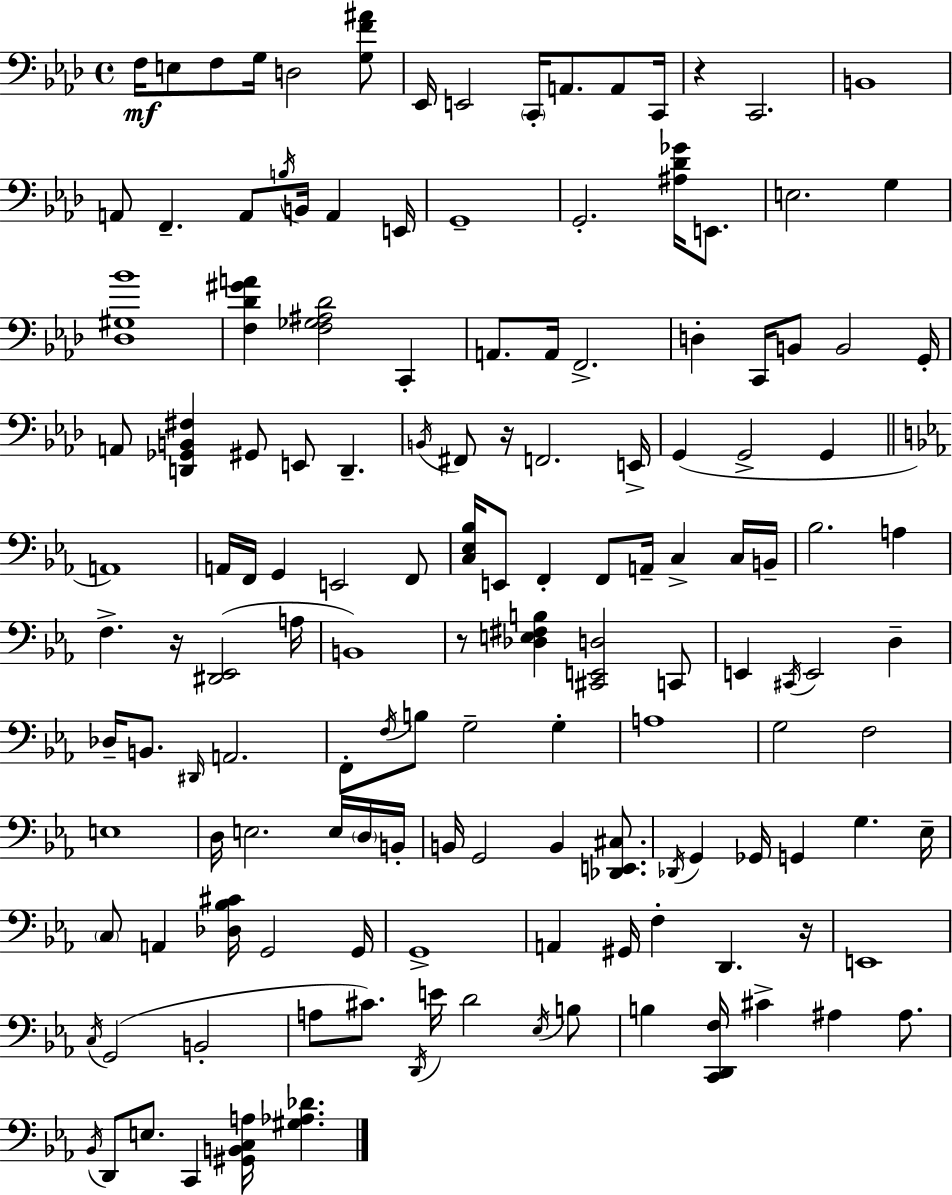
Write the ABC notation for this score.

X:1
T:
M:C
L:1/8
K:Ab clef=bass
!mf!F,/2 =E, F, G,/2 =D,4 [G,F^A] | E,,/2 =E,,4 .C,,/2 =A,,3/2 =A,, C,,/2 | z2 C,,6 | =B,,8 |
=A,, !tenuto!F,,3 =A,, {/=B,/2} =B,,/2 =A,,2 =E,,/2 | !tenuto!G,,8 | .G,,6 [^A,D_G]/2 =E,,3/2 | =E,6 G,2 |
[D,^G,B]8 | [F,D^G=A]2 [F,_G,^A,D]4 .C,,2 | =A,,3/2 =A,,/2 !accent!F,,6 | .=D,2 C,,/2 =B,, =B,,4 .G,,/2 |
=A,, [=D,,_G,,=B,,^F,]2 ^G,, =E,, !tenuto!=D,,3 | {/=B,,/2} ^F,, z/2 =F,,6 !accent!=E,,/2 | (G,,2 !accent!G,,4 G,,2 ||
K:Eb clef=bass
=A,,8) | =A,,/2 F,,/2 G,,2 =E,,4 F,, | [C,E,B,]/2 =E,, .F,,2 F,, !tenuto!=A,,/2 !accent!C,2 C,/2 !tenuto!=B,,/2 | B,6 =A,2 |
!accent!F,3 z/2 ([^D,,E,,]4 =A,/2 | =B,,8) | z [_D,=E,^F,=B,]2 [^C,,=E,,=D,]4 =C,, | =E,,2 {/^C,,/2} =E,,4 !tenuto!D,2 |
!tenuto!_D,/2 =B,,3/2 {^D,,/2} =A,,6 | .F,, {/F,/2} =B, !tenuto!G,4 .G,2 | =A,8 | G,4 F,4 |
=E,8 | D,/2 =E,6 =E,/2 D,/2 .=B,,/2 | =B,,/2 G,,4 =B,,2 [_D,,=E,,^C,]3/2 | {/_D,,/2} G,,2 _G,,/2 =G,,2 =G,3 !tenuto!E,/2 |
C, =A,,2 [_D,B,^C]/2 G,,4 G,,/2 | !accent!G,,8 | =A,,2 ^G,,/2 .F,2 D,,3 z/2 | =E,,8 |
{/C,/2} (G,,4 .=B,,4 | =A, ^C3/2) {/D,,/2} =E/2 D4 {/_E,/2} =B, | =B,2 [C,,D,,F,]/2 !accent!^C2 ^A,2 ^A,3/2 | {/B,,/2} D,, =E,3/2 C,,2 [^G,,=B,,C,=A,]/2 [^G,_A,_D]3 |]